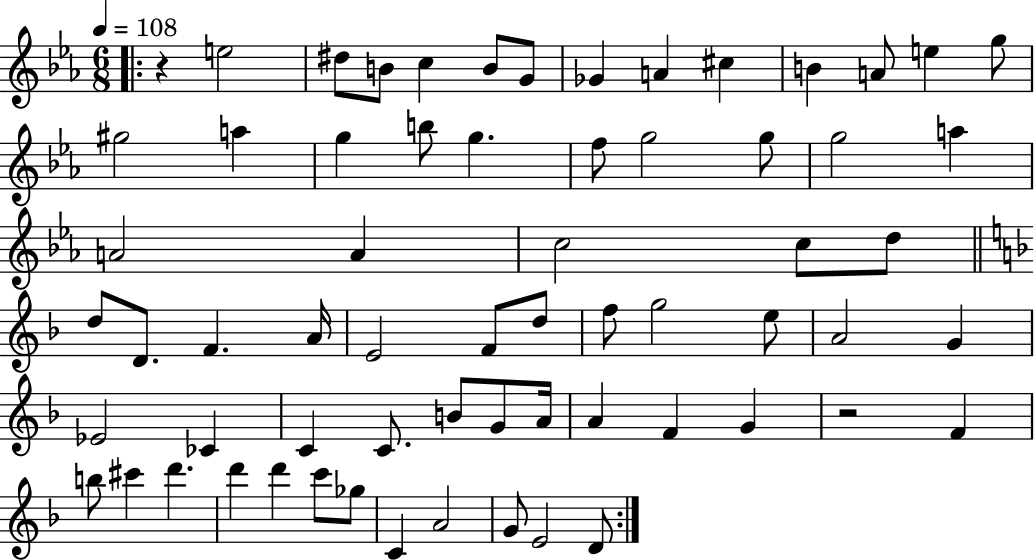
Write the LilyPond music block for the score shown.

{
  \clef treble
  \numericTimeSignature
  \time 6/8
  \key ees \major
  \tempo 4 = 108
  \repeat volta 2 { \bar ".|:" r4 e''2 | dis''8 b'8 c''4 b'8 g'8 | ges'4 a'4 cis''4 | b'4 a'8 e''4 g''8 | \break gis''2 a''4 | g''4 b''8 g''4. | f''8 g''2 g''8 | g''2 a''4 | \break a'2 a'4 | c''2 c''8 d''8 | \bar "||" \break \key d \minor d''8 d'8. f'4. a'16 | e'2 f'8 d''8 | f''8 g''2 e''8 | a'2 g'4 | \break ees'2 ces'4 | c'4 c'8. b'8 g'8 a'16 | a'4 f'4 g'4 | r2 f'4 | \break b''8 cis'''4 d'''4. | d'''4 d'''4 c'''8 ges''8 | c'4 a'2 | g'8 e'2 d'8 | \break }
}